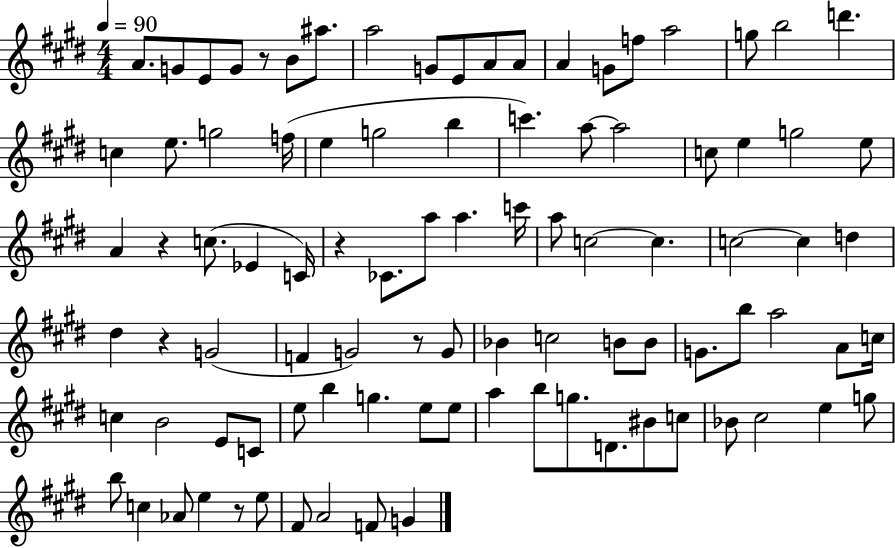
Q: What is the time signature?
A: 4/4